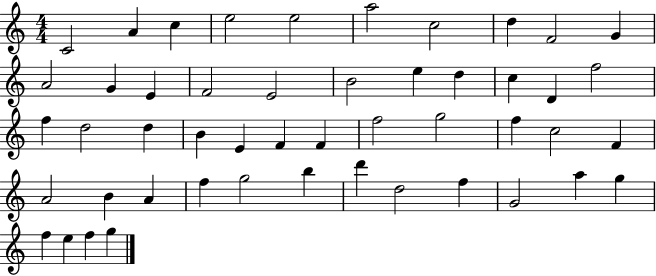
C4/h A4/q C5/q E5/h E5/h A5/h C5/h D5/q F4/h G4/q A4/h G4/q E4/q F4/h E4/h B4/h E5/q D5/q C5/q D4/q F5/h F5/q D5/h D5/q B4/q E4/q F4/q F4/q F5/h G5/h F5/q C5/h F4/q A4/h B4/q A4/q F5/q G5/h B5/q D6/q D5/h F5/q G4/h A5/q G5/q F5/q E5/q F5/q G5/q